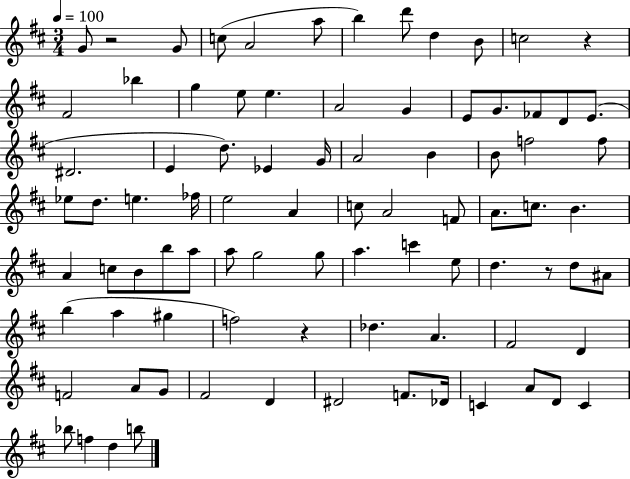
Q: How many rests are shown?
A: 4